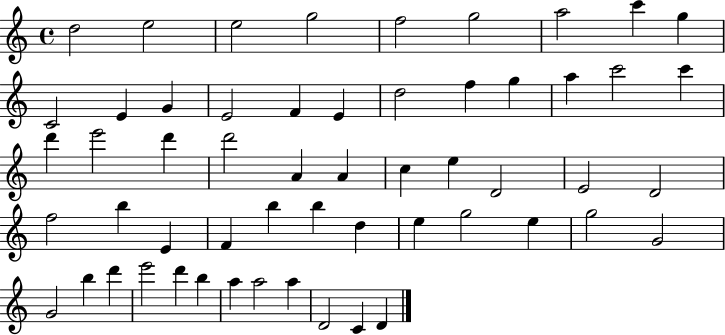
X:1
T:
M:C
L:1/8
K:C
d4 e4 | e4 g4 | f4 g4 | a4 c'2 g2 |
C4 E2 G2 | E4 F2 E2 | d4 f2 g2 | a2 c'4 c'2 |
d'2 e'4 d'2 | d'4 A2 A2 | c2 e2 D4 | E4 D4 |
f4 b2 E2 | F2 b2 b2 d2 | e2 g4 e2 | g4 G4 |
G4 b2 d'2 | e'4 d'2 b2 | a2 a4 a2 | D4 C2 D2 |]